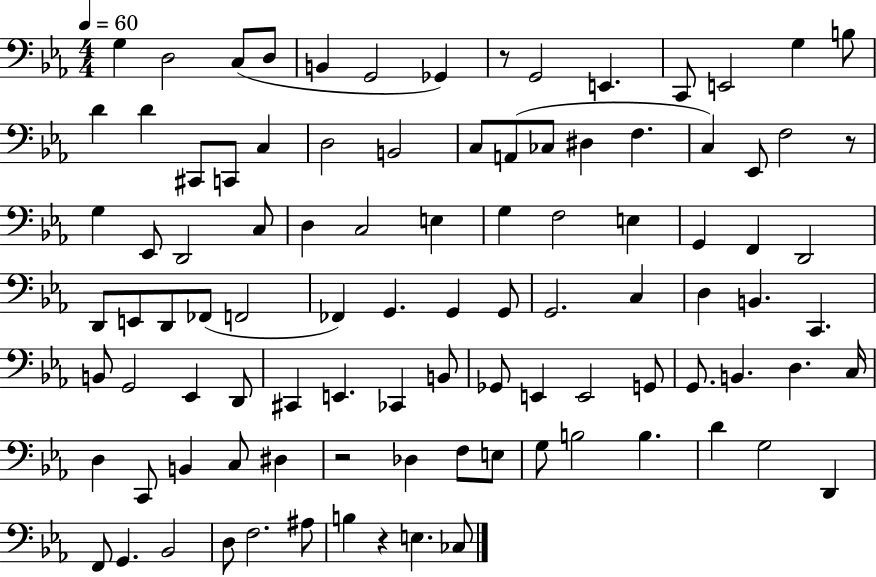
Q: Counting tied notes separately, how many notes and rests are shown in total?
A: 98